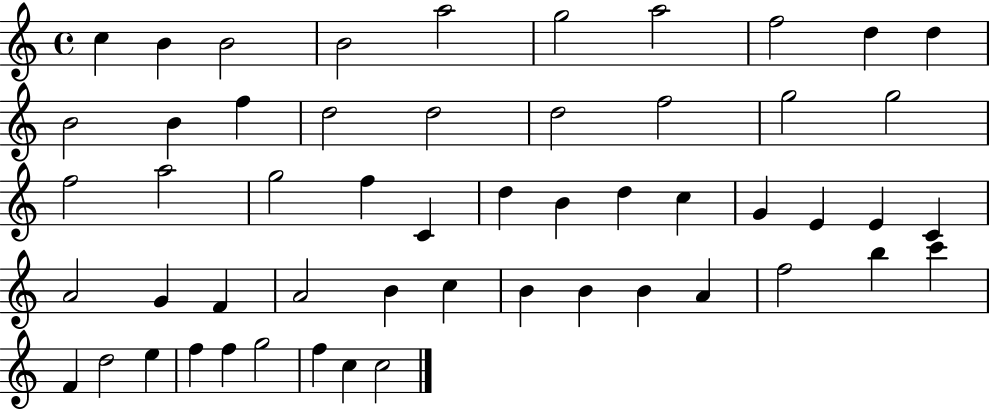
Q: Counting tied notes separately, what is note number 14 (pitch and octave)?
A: D5